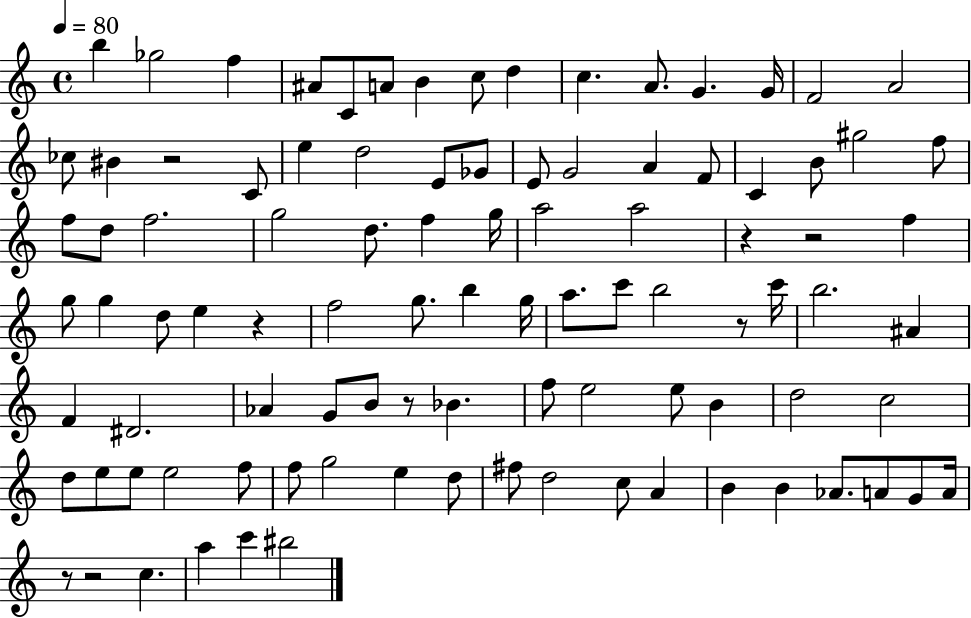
X:1
T:
M:C
L:1/8
Q:1/4=80
K:C
b2 _g4 f2 | ^A C =A B2 c d2 | c3 A3/2 G3 G/2 | F4 A4 |
_c ^B2 z4 =C | e2 d4 E _G | E G4 A2 F | C2 B ^g4 f |
f d f6 | g4 d3/2 f2 g/2 | a4 a4 | z2 z4 f2 |
g g2 d e2 z2 | f4 g3/2 b2 g/2 | a3/2 c' b4 z c'/2 | b6 ^A2 |
F2 ^D6 | _A2 G B z _B3 | f e4 e B2 | d4 c4 |
d e e e4 f | f g4 e2 d | ^f d4 c A2 | B2 B2 _A3/2 =A G =A/2 |
z z4 c3 | a2 c'2 ^b4 |]